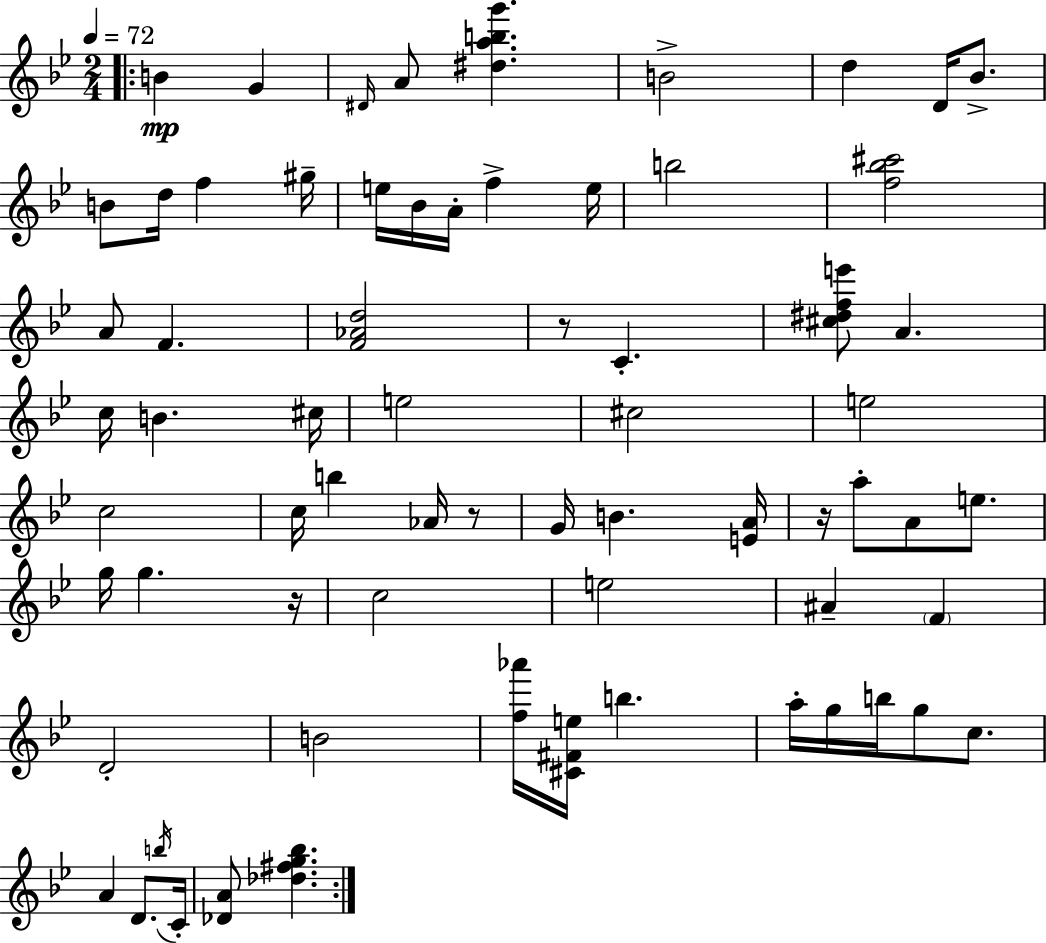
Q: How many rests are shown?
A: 4